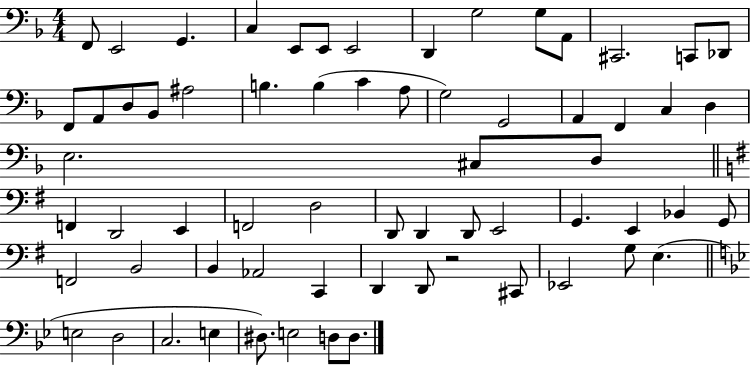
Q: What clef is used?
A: bass